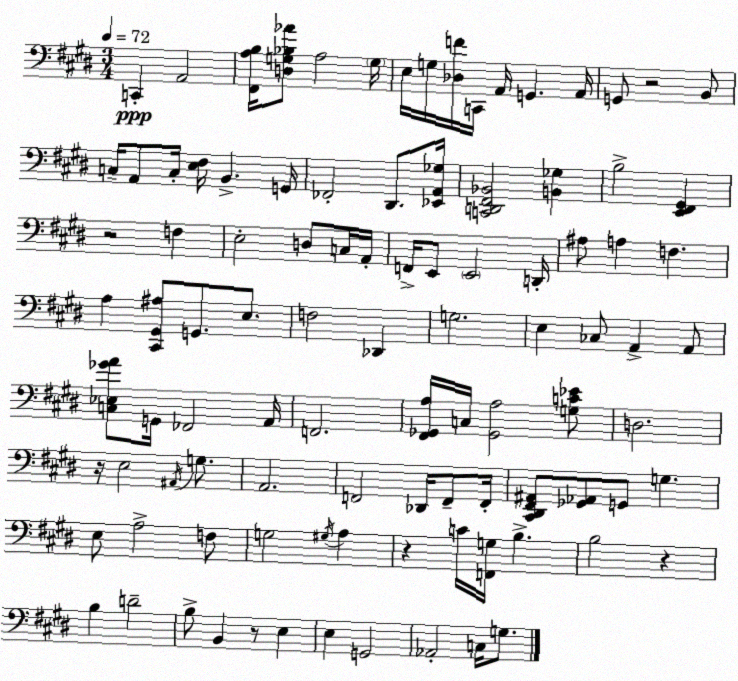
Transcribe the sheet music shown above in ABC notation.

X:1
T:
M:3/4
L:1/8
Q:1/4=72
K:E clef=bass
!ppp!.=C,,2 A,,4 | [F,,A,B,]/2 [=D,=G,_B,_A] =A,4 =G,/2 | E,/2 =G,/2 [_D,=F]/2 =C,,/2 A,,/2 =G,,3 A,,/2 | =G,, z4 B,, |
!tenuto!=C,/2 A,, .=C,/2 [E,F,]/2 !accent!B,,3 =G,,/2 | ._F,,4 D,,3/2 [_E,,A,,_G,]/2 | [=C,,=D,,F,,_B,,]4 [=B,,_G,]2 | !accent!B,4 [E,,F,,G,,]2 |
z4 =F,2 | .E,4 =D, =C,/2 .A,,/2 | !accent!=F,,/2 E,, E,,4 .=D,,/2 | ^A, =A,2 =F,3 |
A,2 [C,,G,,^A,] =G,,3/2 E,3/2 | =F,4 _D,,2 | =G,6 | E,2 _C, !accent!A,,2 A,, |
[=C,_E,_GA] =G,,/2 _F,,4 A,,/2 | =F,,6 | [F,,_G,,A,]/2 =C,/2 [_G,,A,]4 [=G,=C_E] | =D,6 |
z/2 E,4 {/^A,,/2} =G,3/2 | A,,6 | =F,,4 _D,,/2 !tenuto!=F,, .=F,,/2 | [C,,D,,F,,^A,,] [_G,,_A,,] =G,, =G,3 |
E, !accent!A,4 =F, | =G,4 {/^G,/2} A,2 | z2 =C/2 [=F,,=G,]/2 !accent!B,3 | B,4 z2 |
B,2 !tenuto!=D4 | !accent!B, B,,2 z E,2 | E,2 =G,,4 | ._A,,4 =C,/2 =G,3/2 |]